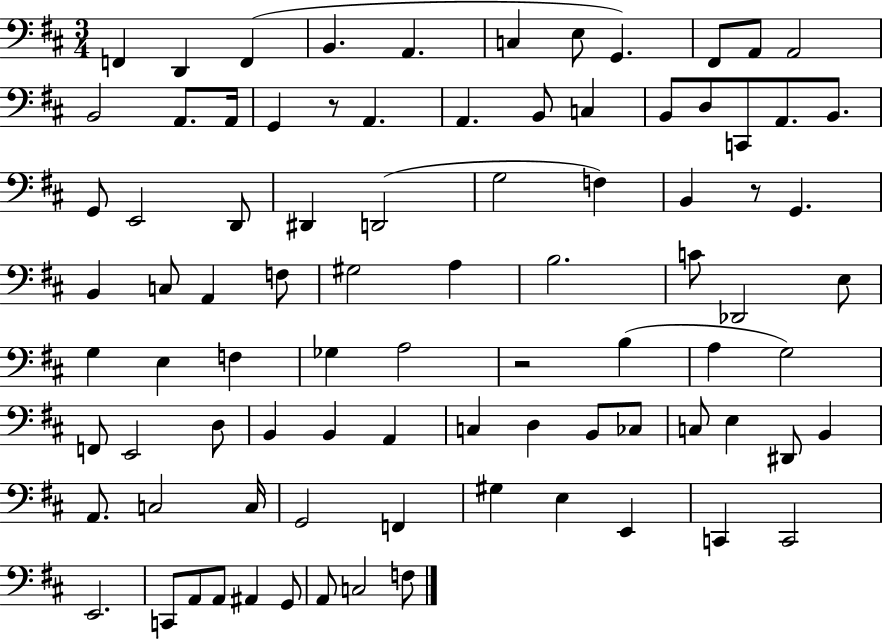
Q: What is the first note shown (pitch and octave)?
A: F2